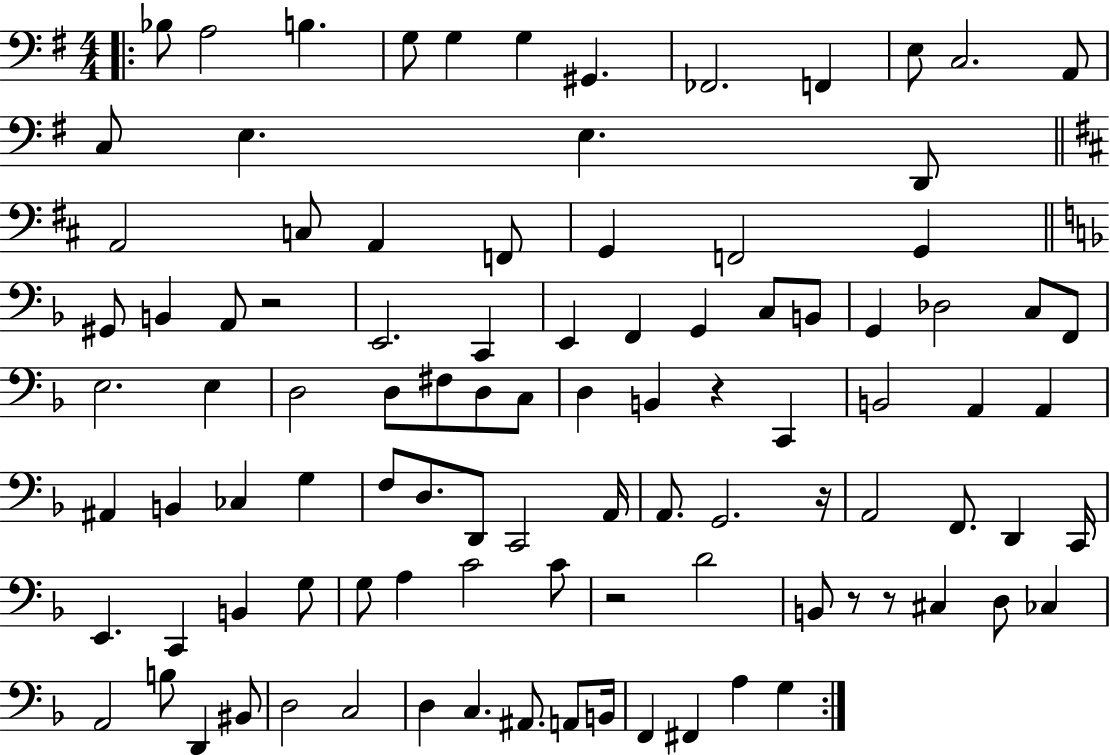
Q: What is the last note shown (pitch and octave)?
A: G3